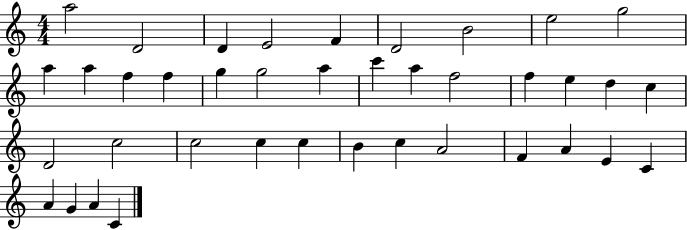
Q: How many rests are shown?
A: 0